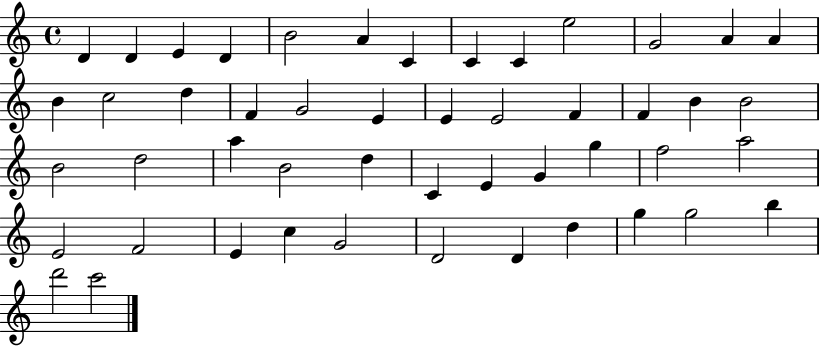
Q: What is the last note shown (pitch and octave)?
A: C6